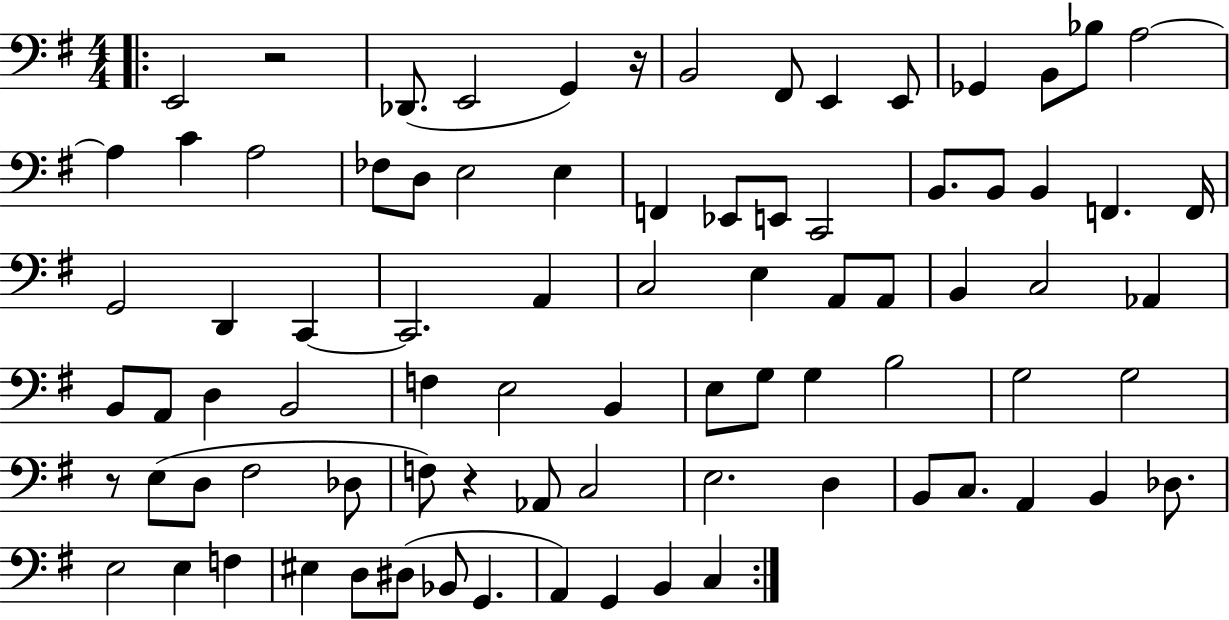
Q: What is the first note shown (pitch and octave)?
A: E2